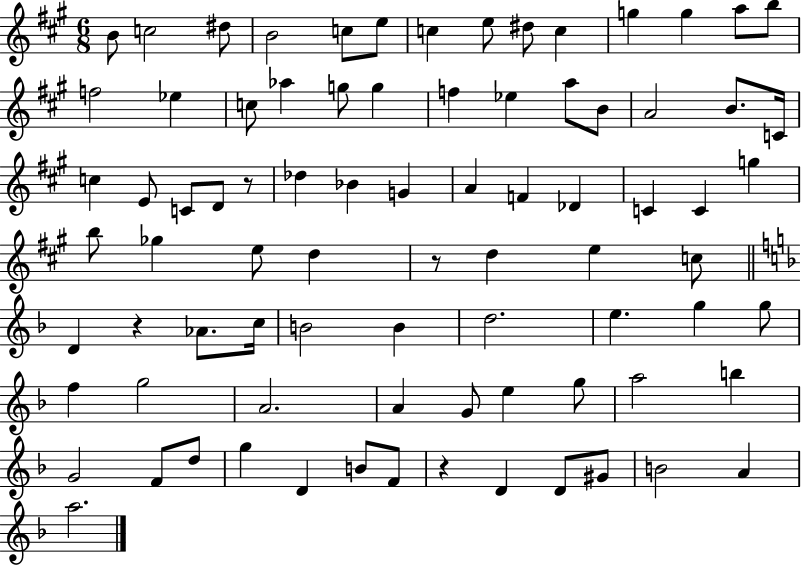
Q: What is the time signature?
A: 6/8